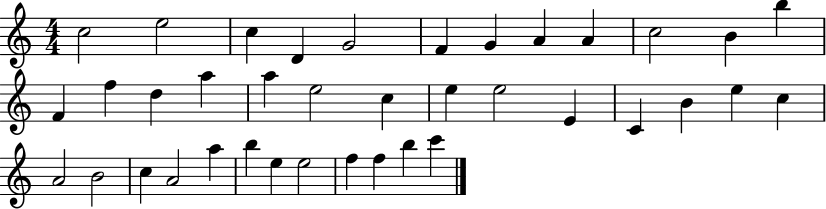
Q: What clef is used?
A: treble